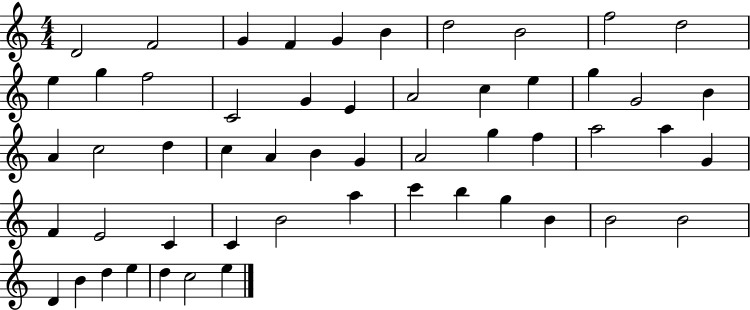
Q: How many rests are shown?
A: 0